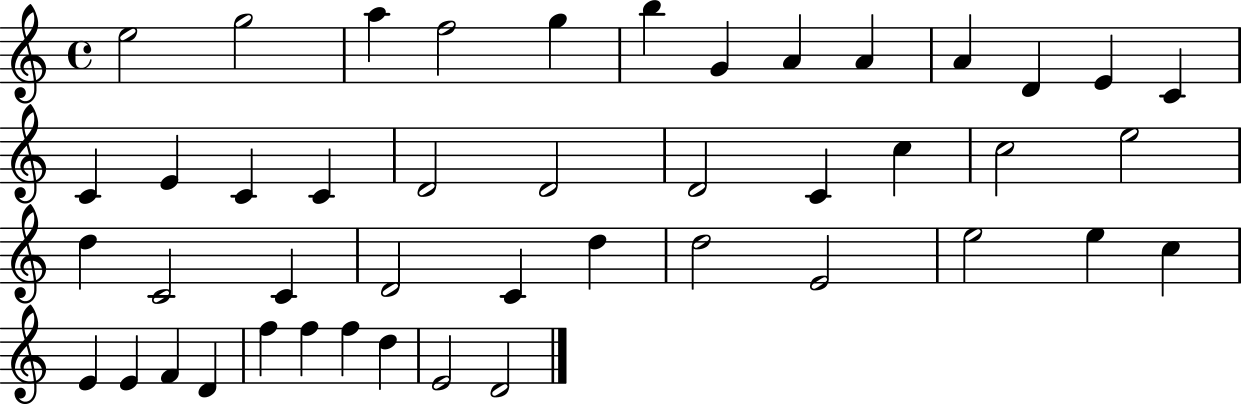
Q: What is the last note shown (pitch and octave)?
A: D4